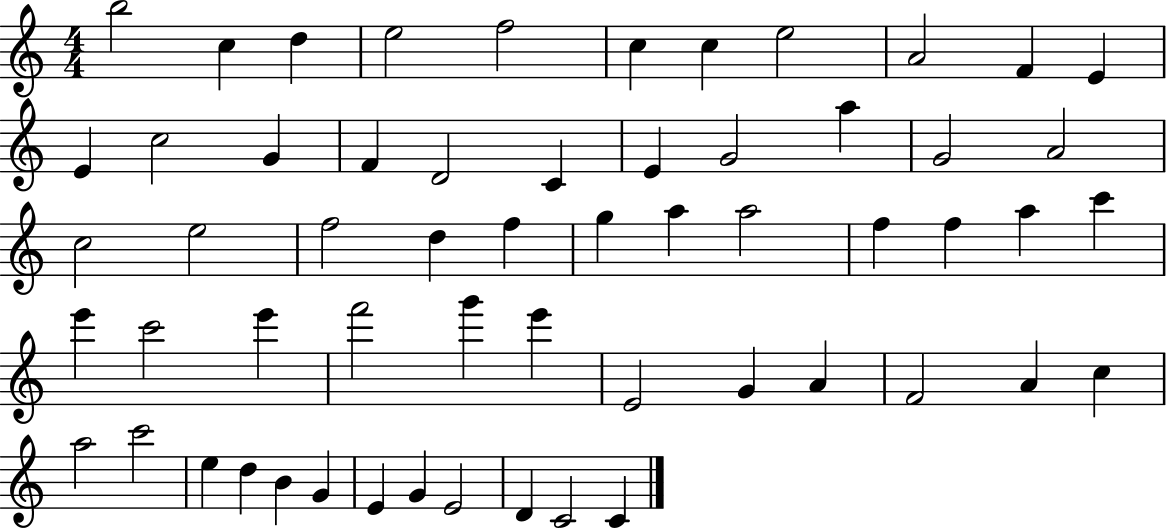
{
  \clef treble
  \numericTimeSignature
  \time 4/4
  \key c \major
  b''2 c''4 d''4 | e''2 f''2 | c''4 c''4 e''2 | a'2 f'4 e'4 | \break e'4 c''2 g'4 | f'4 d'2 c'4 | e'4 g'2 a''4 | g'2 a'2 | \break c''2 e''2 | f''2 d''4 f''4 | g''4 a''4 a''2 | f''4 f''4 a''4 c'''4 | \break e'''4 c'''2 e'''4 | f'''2 g'''4 e'''4 | e'2 g'4 a'4 | f'2 a'4 c''4 | \break a''2 c'''2 | e''4 d''4 b'4 g'4 | e'4 g'4 e'2 | d'4 c'2 c'4 | \break \bar "|."
}